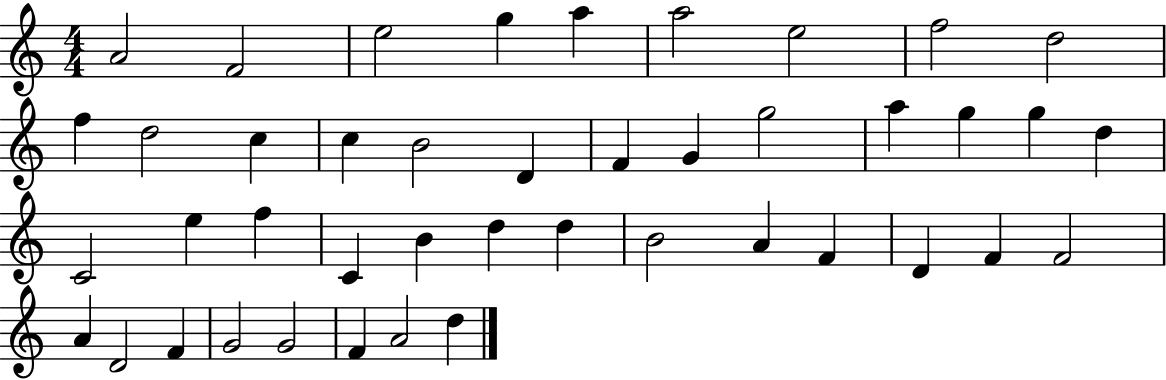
A4/h F4/h E5/h G5/q A5/q A5/h E5/h F5/h D5/h F5/q D5/h C5/q C5/q B4/h D4/q F4/q G4/q G5/h A5/q G5/q G5/q D5/q C4/h E5/q F5/q C4/q B4/q D5/q D5/q B4/h A4/q F4/q D4/q F4/q F4/h A4/q D4/h F4/q G4/h G4/h F4/q A4/h D5/q